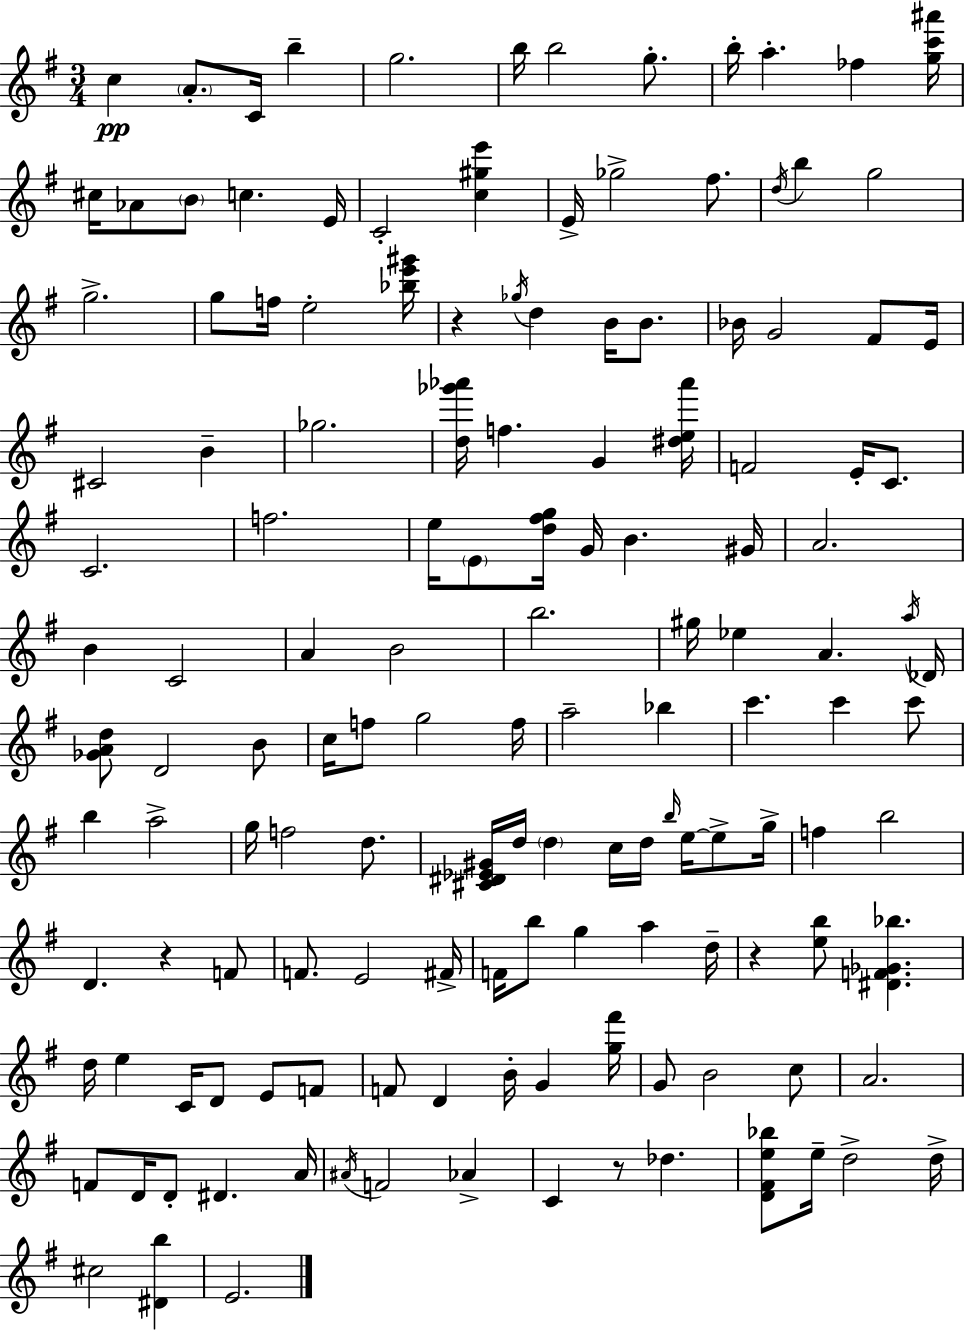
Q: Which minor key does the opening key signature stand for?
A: E minor